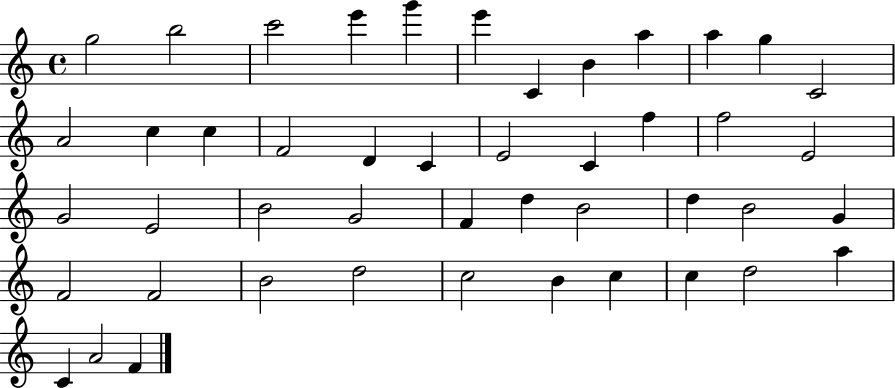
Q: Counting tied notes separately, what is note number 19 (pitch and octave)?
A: E4